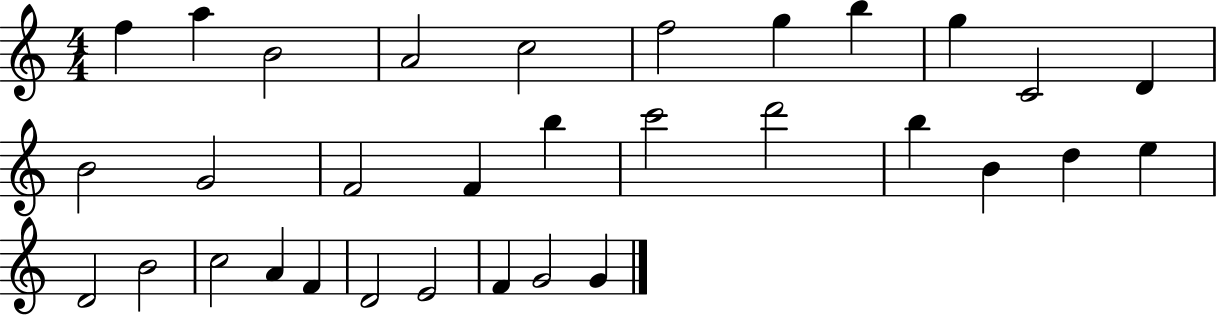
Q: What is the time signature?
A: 4/4